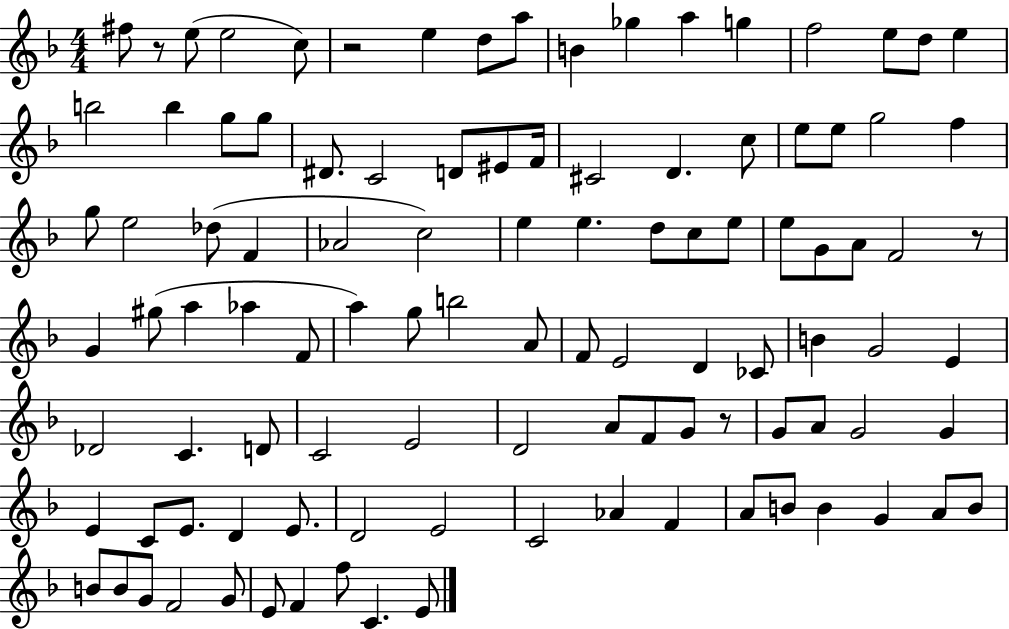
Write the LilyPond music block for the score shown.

{
  \clef treble
  \numericTimeSignature
  \time 4/4
  \key f \major
  fis''8 r8 e''8( e''2 c''8) | r2 e''4 d''8 a''8 | b'4 ges''4 a''4 g''4 | f''2 e''8 d''8 e''4 | \break b''2 b''4 g''8 g''8 | dis'8. c'2 d'8 eis'8 f'16 | cis'2 d'4. c''8 | e''8 e''8 g''2 f''4 | \break g''8 e''2 des''8( f'4 | aes'2 c''2) | e''4 e''4. d''8 c''8 e''8 | e''8 g'8 a'8 f'2 r8 | \break g'4 gis''8( a''4 aes''4 f'8 | a''4) g''8 b''2 a'8 | f'8 e'2 d'4 ces'8 | b'4 g'2 e'4 | \break des'2 c'4. d'8 | c'2 e'2 | d'2 a'8 f'8 g'8 r8 | g'8 a'8 g'2 g'4 | \break e'4 c'8 e'8. d'4 e'8. | d'2 e'2 | c'2 aes'4 f'4 | a'8 b'8 b'4 g'4 a'8 b'8 | \break b'8 b'8 g'8 f'2 g'8 | e'8 f'4 f''8 c'4. e'8 | \bar "|."
}